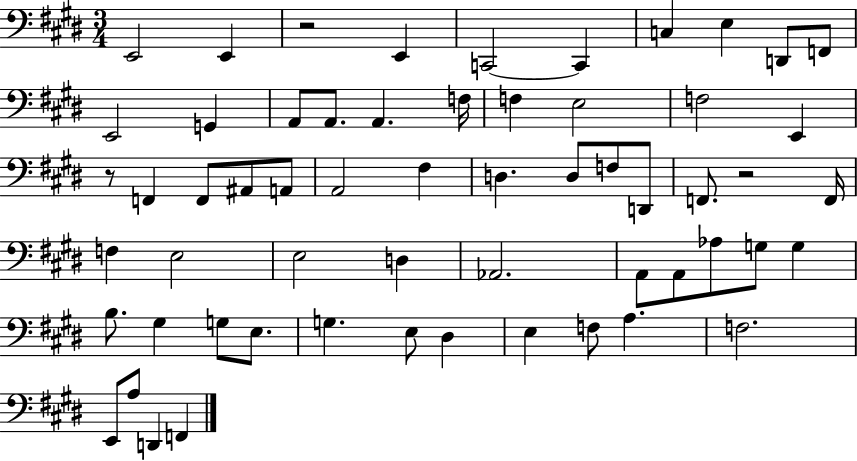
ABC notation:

X:1
T:
M:3/4
L:1/8
K:E clef=bass
E,,4 E,,2 | z4 E,,2 | =C,,4- =C,,2 | =C,2 E,2 =D,, =F,, |
E,,4 =G,,2 | A,, A,,3/2 A,,3 =F,/2 | =F,2 E,4 | =F,4 E,,2 |
z =F,,2 =F,, ^A,, =A,, | A,,4 F,2 | =D,3 =D, =F, =D,, | =F,,3/2 z4 =F,,/2 |
=F,2 E,4 | E,4 =D,2 | _A,,6 | A,, A,, _A, =G, =G,2 |
B,3/2 G,2 =G, E,3/2 | =G,3 E, D,2 | E,2 =F, A,3 | =F,6 |
E,, A, =D,,2 =F,,2 |]